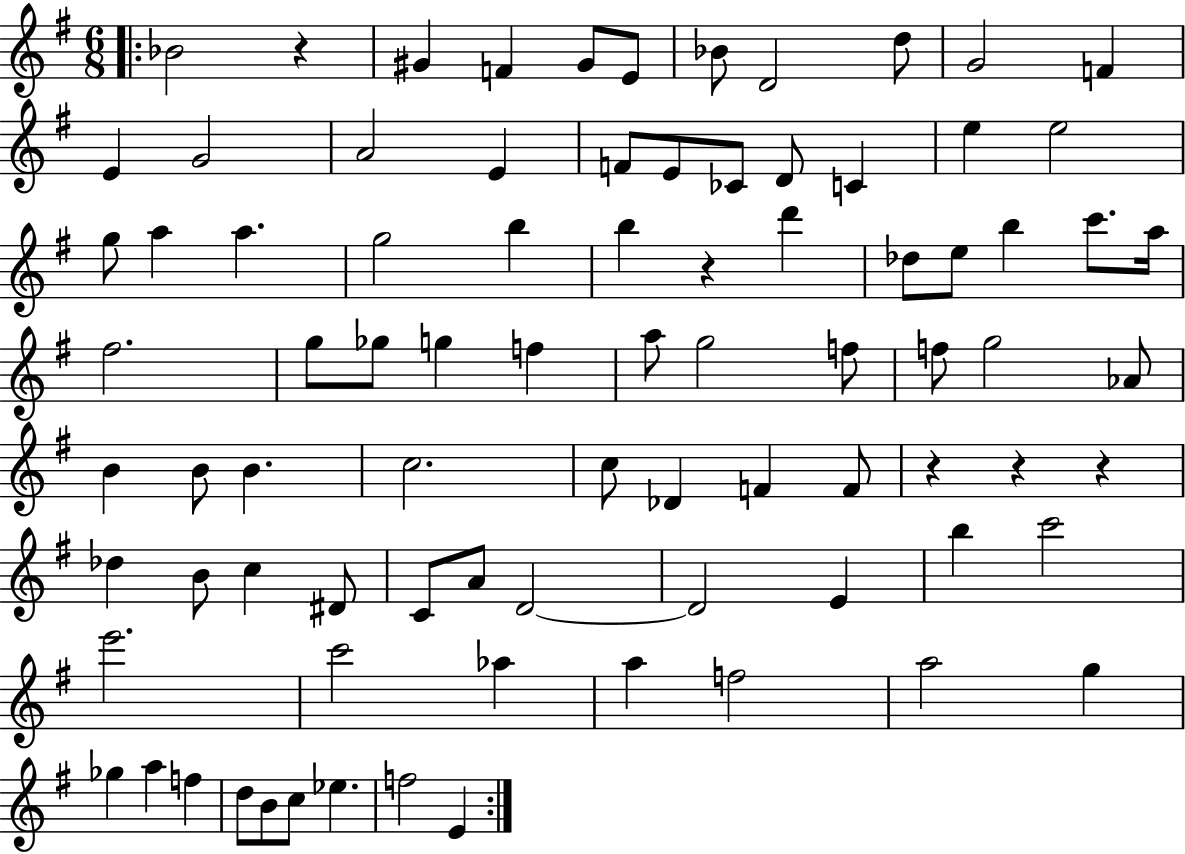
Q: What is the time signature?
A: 6/8